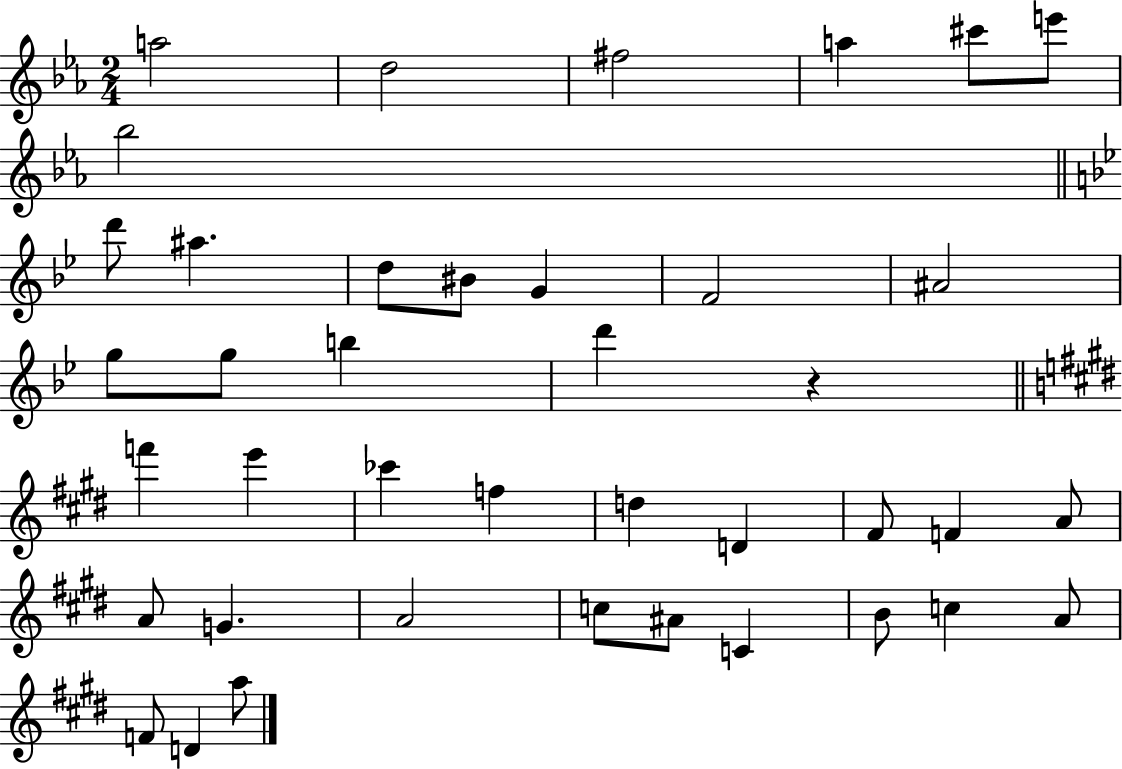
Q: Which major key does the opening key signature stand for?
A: Eb major